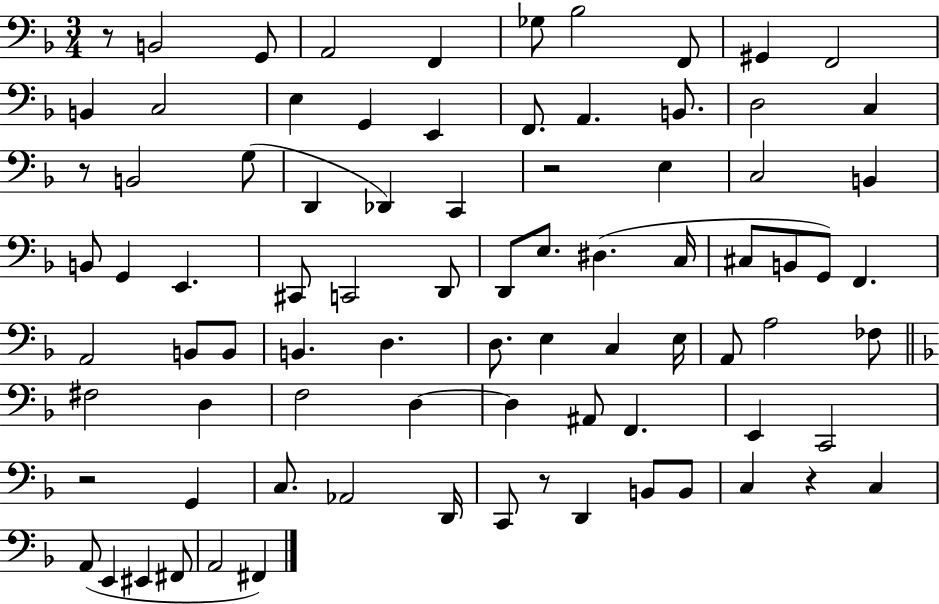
X:1
T:
M:3/4
L:1/8
K:F clef=bass
z =B,,4 G,, | A,,4 F,,2 | _G, B,4 F,, | ^G,,2 F,,4 |
=B,,2 C,4 | E,2 G,,2 E,,2 | F,,3/2 A,,3 =B,,3/2 | D,4 C,2 |
z =B,,4 (G, | D,,2 _D,,2) C,,2 | z4 E,2 | C,4 =B,,2 |
=B,, G,,2 E,,3 | ^C,, =C,,4 D,, | D,, E,3/2 (^D,3 C,/2 | ^C, =B,, G,,) F,,3 |
A,,4 =B,, =B,, | =B,,3 D,3 | D,3/2 E,2 C,2 E,/2 | A,, A,4 _F, ||
K:F clef=bass
^F,4 D,2 | F,4 D,2- | D,2 ^A,, F,,3 | E,,2 C,,4 |
z4 G,,2 | C,3/2 _A,,4 D,,/2 | C,, z D,,2 =B,, =B,, | C,2 z2 C,2 |
(A,, E,,2 ^E,,2 ^F,, | A,,4 ^F,,2) |]